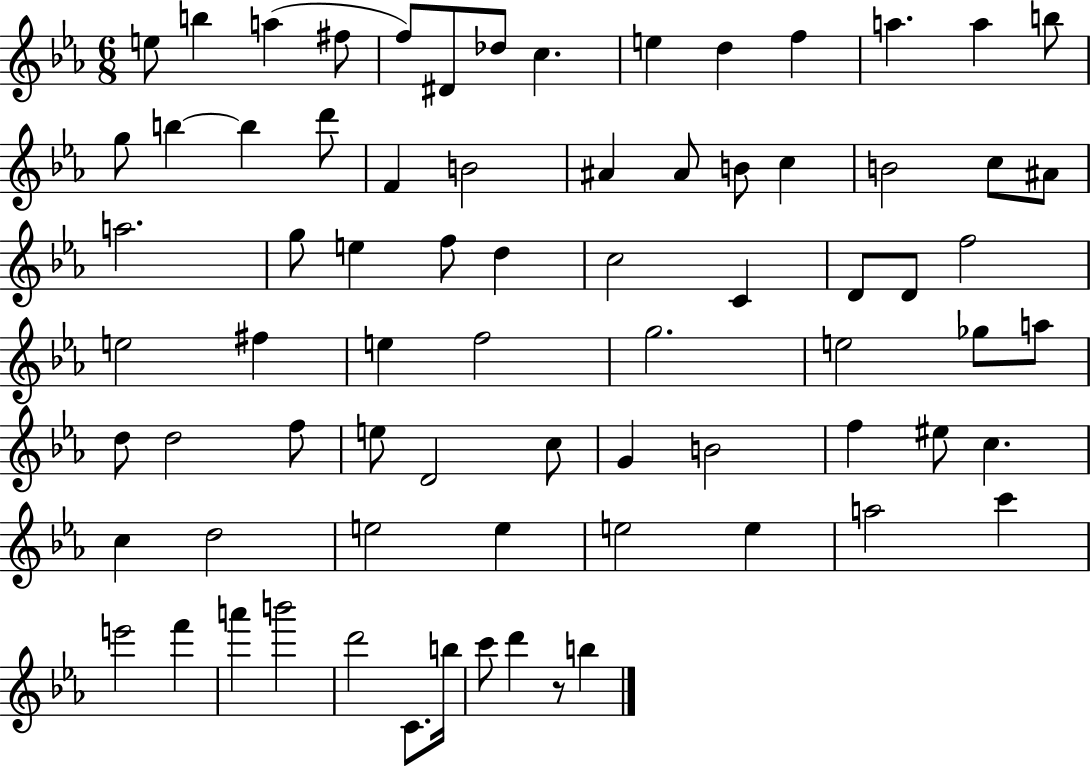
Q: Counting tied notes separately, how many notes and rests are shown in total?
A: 75